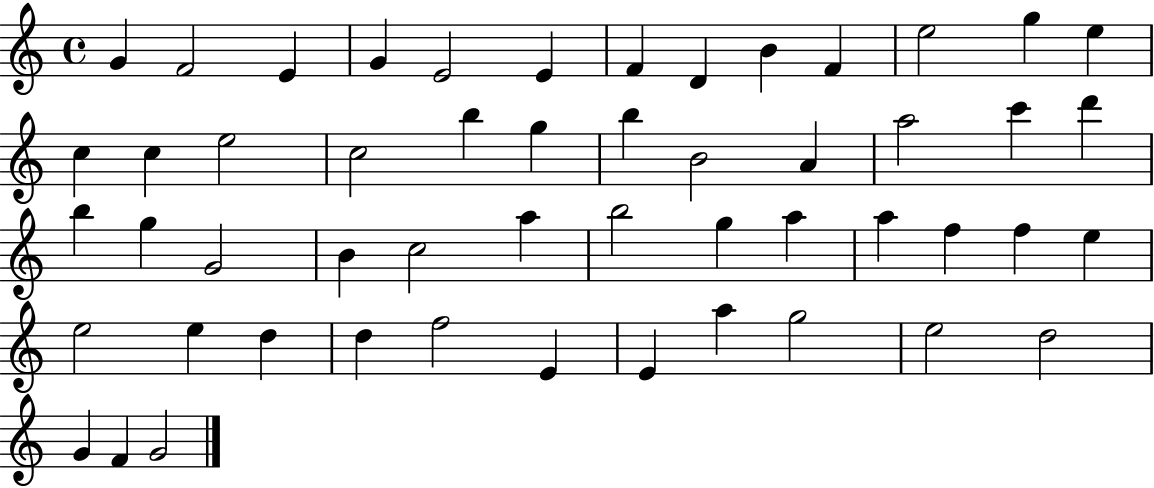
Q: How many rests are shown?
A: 0